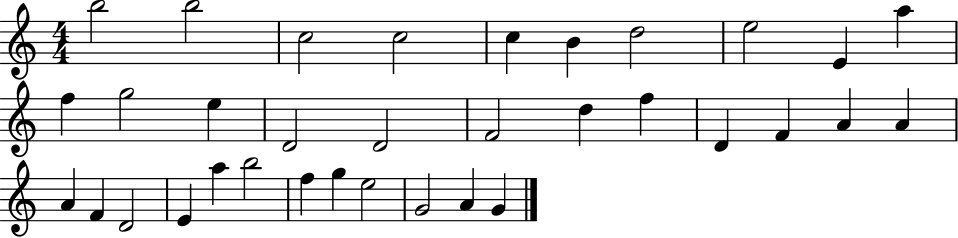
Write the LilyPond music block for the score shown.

{
  \clef treble
  \numericTimeSignature
  \time 4/4
  \key c \major
  b''2 b''2 | c''2 c''2 | c''4 b'4 d''2 | e''2 e'4 a''4 | \break f''4 g''2 e''4 | d'2 d'2 | f'2 d''4 f''4 | d'4 f'4 a'4 a'4 | \break a'4 f'4 d'2 | e'4 a''4 b''2 | f''4 g''4 e''2 | g'2 a'4 g'4 | \break \bar "|."
}